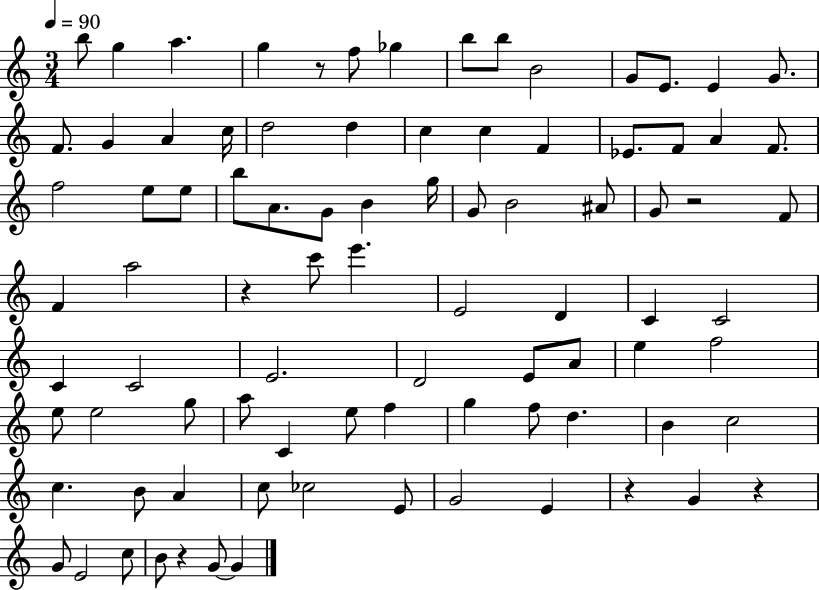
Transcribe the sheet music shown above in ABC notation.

X:1
T:
M:3/4
L:1/8
Q:1/4=90
K:C
b g2 a3 | g2 z f _g2 | b b B4 | G E3/2 E2 G3/2 |
F3/2 G2 A2 c/2 | d4 d2 | c2 c2 F2 | _E3/2 F A2 F3/2 |
f4 e e | b A3/2 G B2 g/2 | G B4 ^A | G z4 F |
F2 a4 | z2 c' e'3 | E4 D2 | C2 C4 |
C2 C4 | E6 | D4 E A | e2 f4 |
e e4 g | a C2 e f2 | g2 f d3 | B2 c4 |
c3 B A2 | c _c4 E | G4 E2 | z2 G2 z2 |
G E4 c | B z2 G- G2 |]